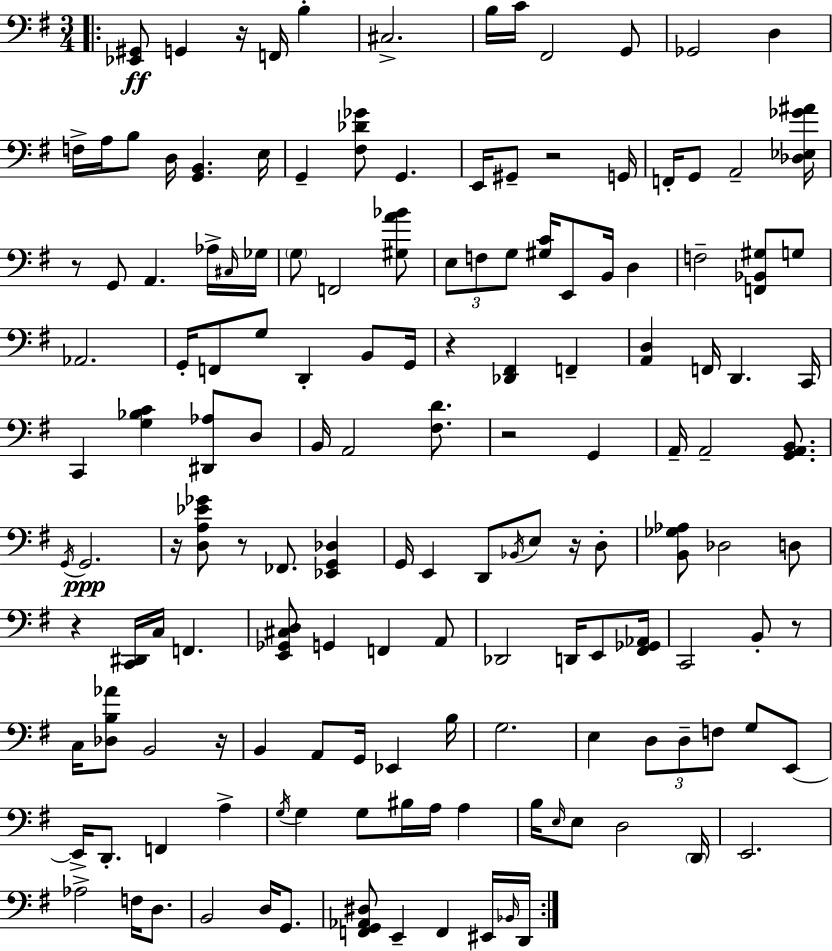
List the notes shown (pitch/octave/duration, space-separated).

[Eb2,G#2]/e G2/q R/s F2/s B3/q C#3/h. B3/s C4/s F#2/h G2/e Gb2/h D3/q F3/s A3/s B3/e D3/s [G2,B2]/q. E3/s G2/q [F#3,Db4,Gb4]/e G2/q. E2/s G#2/e R/h G2/s F2/s G2/e A2/h [Db3,Eb3,Gb4,A#4]/s R/e G2/e A2/q. Ab3/s {C#3/s} Gb3/s G3/e F2/h [G#3,A4,Bb4]/e 3(E3/e F3/e G3/e) [G#3,C4]/s E2/e B2/s D3/q F3/h [F2,Bb2,G#3]/e G3/e Ab2/h. G2/s F2/e G3/e D2/q B2/e G2/s R/q [Db2,F#2]/q F2/q [A2,D3]/q F2/s D2/q. C2/s C2/q [G3,Bb3,C4]/q [D#2,Ab3]/e D3/e B2/s A2/h [F#3,D4]/e. R/h G2/q A2/s A2/h [G2,A2,B2]/e. {G2/s} G2/h. R/s [D3,A3,Eb4,Gb4]/e R/e Fb2/e. [Eb2,G2,Db3]/q G2/s E2/q D2/e {Bb2/s} E3/e R/s D3/e [B2,Gb3,Ab3]/e Db3/h D3/e R/q [C2,D#2]/s C3/s F2/q. [E2,Gb2,C#3,D3]/e G2/q F2/q A2/e Db2/h D2/s E2/e [F#2,Gb2,Ab2]/s C2/h B2/e R/e C3/s [Db3,B3,Ab4]/e B2/h R/s B2/q A2/e G2/s Eb2/q B3/s G3/h. E3/q 3(D3/e D3/e F3/e) G3/e E2/e E2/s D2/e. F2/q A3/q {G3/s} G3/q G3/e B#3/s A3/s A3/q B3/s {E3/s} E3/e D3/h D2/s E2/h. Ab3/h F3/s D3/e. B2/h D3/s G2/e. [F2,G2,Ab2,D#3]/e E2/q F2/q E#2/s {Bb2/s} D2/s